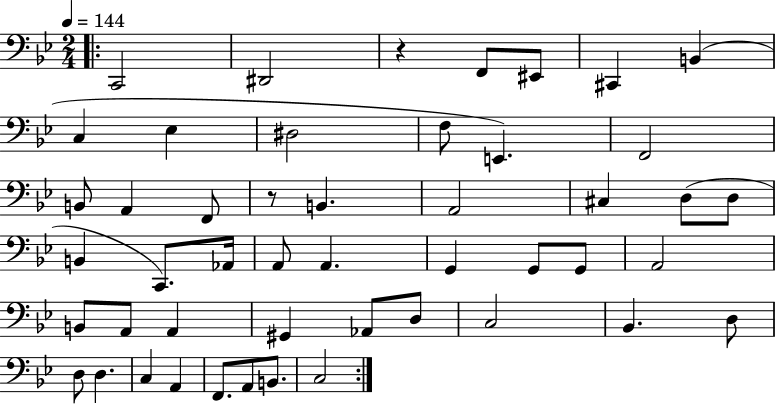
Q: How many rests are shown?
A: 2